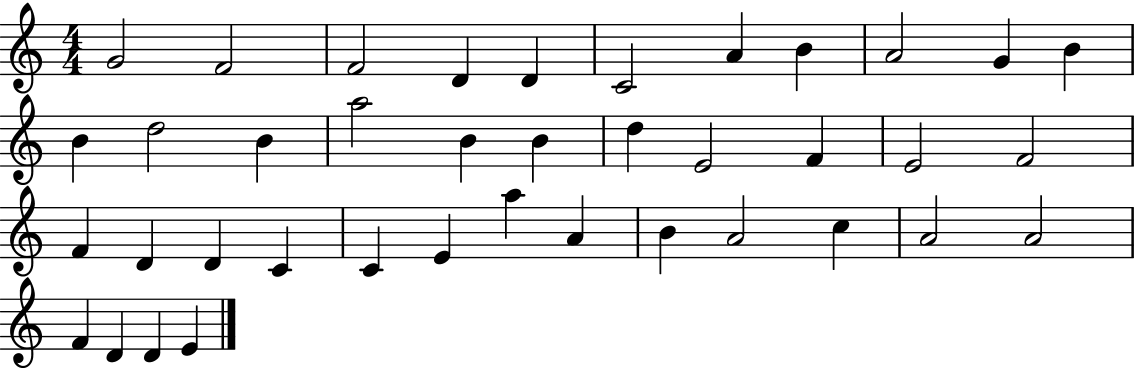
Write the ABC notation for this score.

X:1
T:
M:4/4
L:1/8
K:C
G4 F4 | F4 D2 D2 | C4 A2 B2 | A4 G2 B2 |
B2 d4 B2 | a4 B2 B2 | d2 E4 F2 | E4 F4 |
F2 D2 D2 C2 | C2 E2 a2 A2 | B2 A4 c2 | A4 A4 |
F2 D2 D2 E2 |]